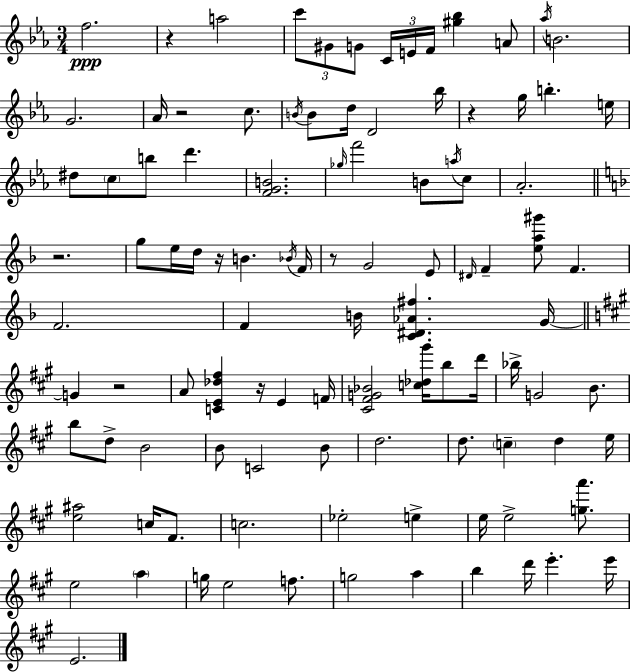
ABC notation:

X:1
T:
M:3/4
L:1/8
K:Eb
!ppp!f6 | z2 =a4 | (3c' ^G =G (3C/2 =E/2 F/2 [^gb]2 =A | {/a/2} =B6 |
G6 | A/2 z4 c3/2 | {/=B/2} =B d/2 D4 _b/2 | z2 g/2 .=b3 =e/2 |
^d c =b =d'3 | [FG=B]6 | {_g/2} f'4 =B {/=a/2} c | .A6 ||
K:F
z6 | g e/2 d/2 z/2 =B3 {/_B/2} F/2 | z G4 E | {^D/2} !tenuto!F2 [ea^g'] F3 |
F6 | F2 =B/2 [C^D_A^f]3 G/2- ||
K:A
=G2 z4 | A [=CE_df]2 z/2 E2 =F/2 | [CF=G_B]4 [=c_d^g']/2 =b =d'/2 | !accent!_b/2 =G4 =B3/2 |
b !accent!d B4 | B =C4 B | d6 | d3/2 !tenuto!=c2 d2 e/2 |
[e^a]4 =c/2 F3/2 | =c6 | ._e4 !accent!=e2 | e/2 !accent!e4 [=ga']3/2 |
e4 a2 | =g/2 e4 =f3/2 | =g4 a2 | b2 d'/2 .e'3 e'/2 |
E6 |]